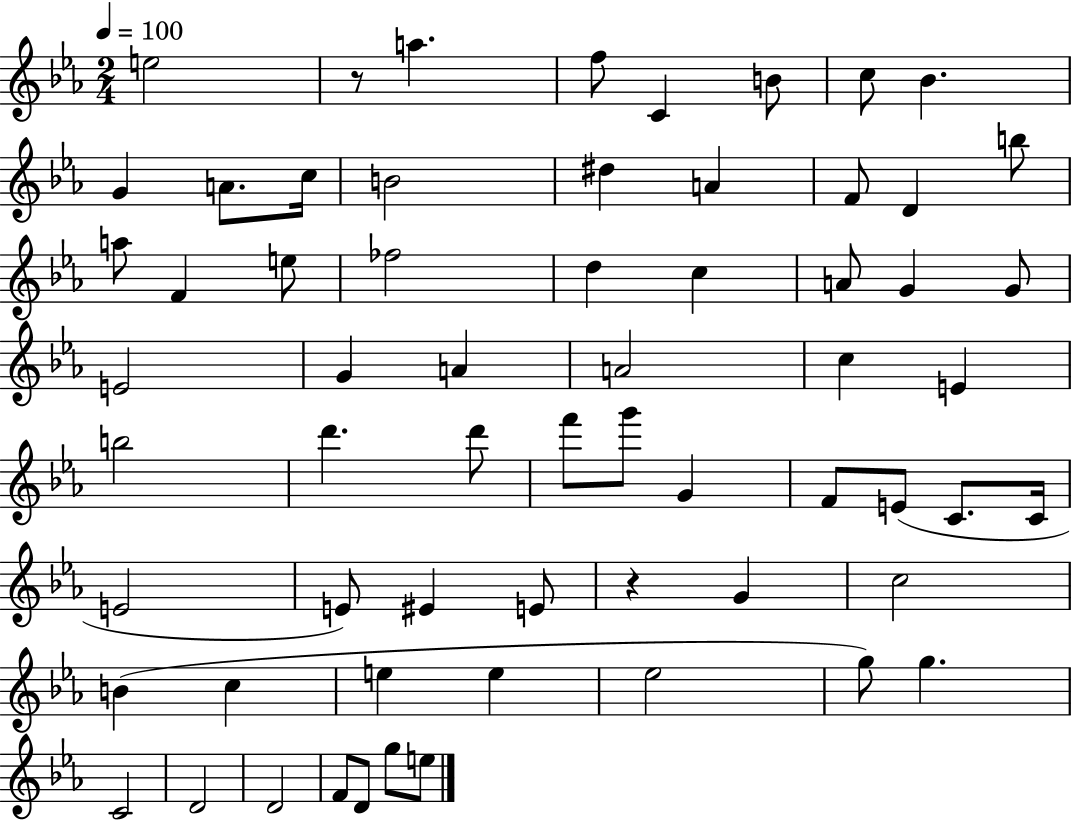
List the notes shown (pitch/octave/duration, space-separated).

E5/h R/e A5/q. F5/e C4/q B4/e C5/e Bb4/q. G4/q A4/e. C5/s B4/h D#5/q A4/q F4/e D4/q B5/e A5/e F4/q E5/e Fb5/h D5/q C5/q A4/e G4/q G4/e E4/h G4/q A4/q A4/h C5/q E4/q B5/h D6/q. D6/e F6/e G6/e G4/q F4/e E4/e C4/e. C4/s E4/h E4/e E#4/q E4/e R/q G4/q C5/h B4/q C5/q E5/q E5/q Eb5/h G5/e G5/q. C4/h D4/h D4/h F4/e D4/e G5/e E5/e